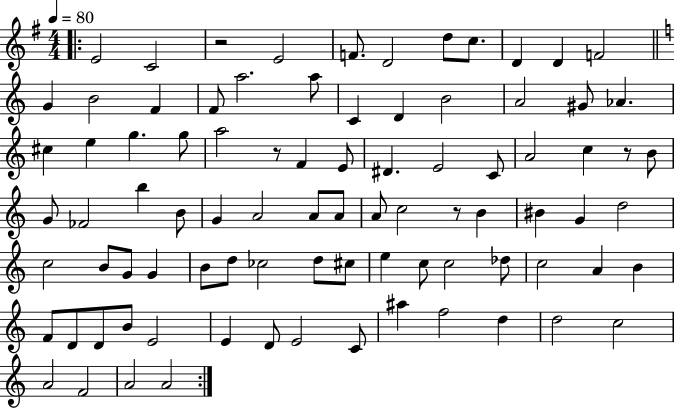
X:1
T:
M:4/4
L:1/8
Q:1/4=80
K:G
|: E4 C4 | z4 E4 | =F3/2 D4 d c3/2 | D2 D2 =F4 ||
K:Am
G2 B4 F2 | F a6 a | C2 D2 B4 | A4 ^G _A3 |
^c2 e2 g3 g | a4 z F2 E | ^D3 E4 C | A4 c2 z B |
G _F4 b2 B | G2 A4 A A | A c4 z B2 | ^B2 G2 d4 |
c4 B G G2 | B d _c4 d ^c | e2 c c4 _d | c4 A2 B2 |
F D D B E4 | E2 D E4 C | ^a2 f4 d2 | d4 c4 |
A4 F4 | A4 A4 :|